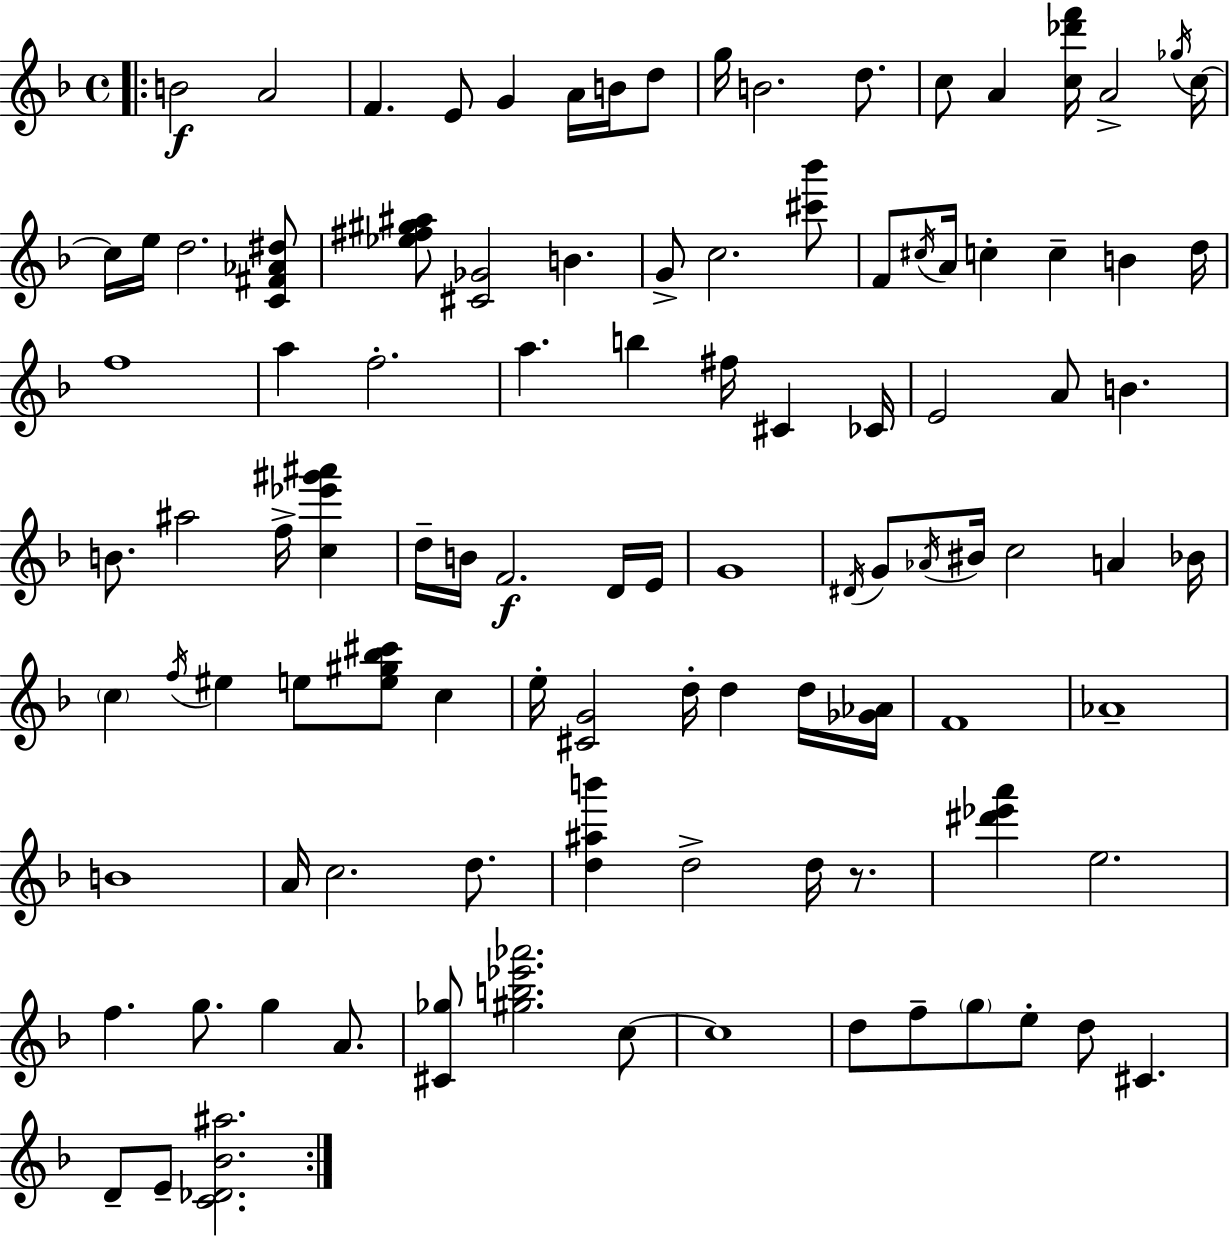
{
  \clef treble
  \time 4/4
  \defaultTimeSignature
  \key d \minor
  \repeat volta 2 { \bar ".|:" b'2\f a'2 | f'4. e'8 g'4 a'16 b'16 d''8 | g''16 b'2. d''8. | c''8 a'4 <c'' des''' f'''>16 a'2-> \acciaccatura { ges''16 } c''16~ | \break c''16 e''16 d''2. <c' fis' aes' dis''>8 | <ees'' fis'' gis'' ais''>8 <cis' ges'>2 b'4. | g'8-> c''2. <cis''' bes'''>8 | f'8 \acciaccatura { cis''16 } a'16 c''4-. c''4-- b'4 d''16 | \break f''1 | a''4 f''2.-. | a''4. b''4 fis''16 cis'4 ces'16 | e'2 a'8 b'4. | \break b'8. ais''2 f''16-> <c'' ees''' gis''' ais'''>4 | d''16-- b'16 f'2.\f d'16 e'16 | g'1 | \acciaccatura { dis'16 } g'8 \acciaccatura { aes'16 } bis'16 c''2 a'4 bes'16 | \break \parenthesize c''4 \acciaccatura { f''16 } eis''4 e''8 <e'' gis'' bes'' cis'''>8 c''4 | e''16-. <cis' g'>2 d''16-. d''4 d''16 <ges' aes'>16 | f'1 | aes'1-- | \break b'1 | a'16 c''2. d''8. | <d'' ais'' b'''>4 d''2-> d''16 r8. | <dis''' ees''' a'''>4 e''2. | \break f''4. g''8. g''4 a'8. | <cis' ges''>8 <gis'' b'' ees''' aes'''>2. c''8~ | c''1 | d''8 f''8-- \parenthesize g''8 e''8-. d''8 cis'4. | \break d'8-- e'8-- <c' des' bes' ais''>2. | }
}